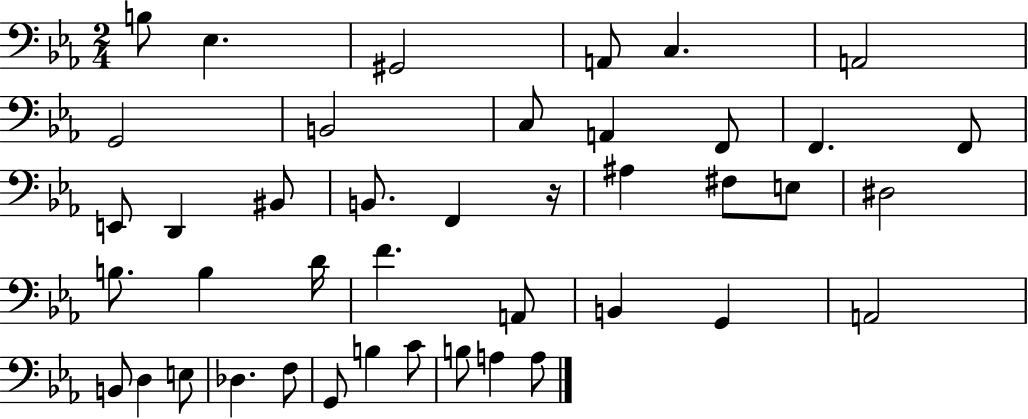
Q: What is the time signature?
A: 2/4